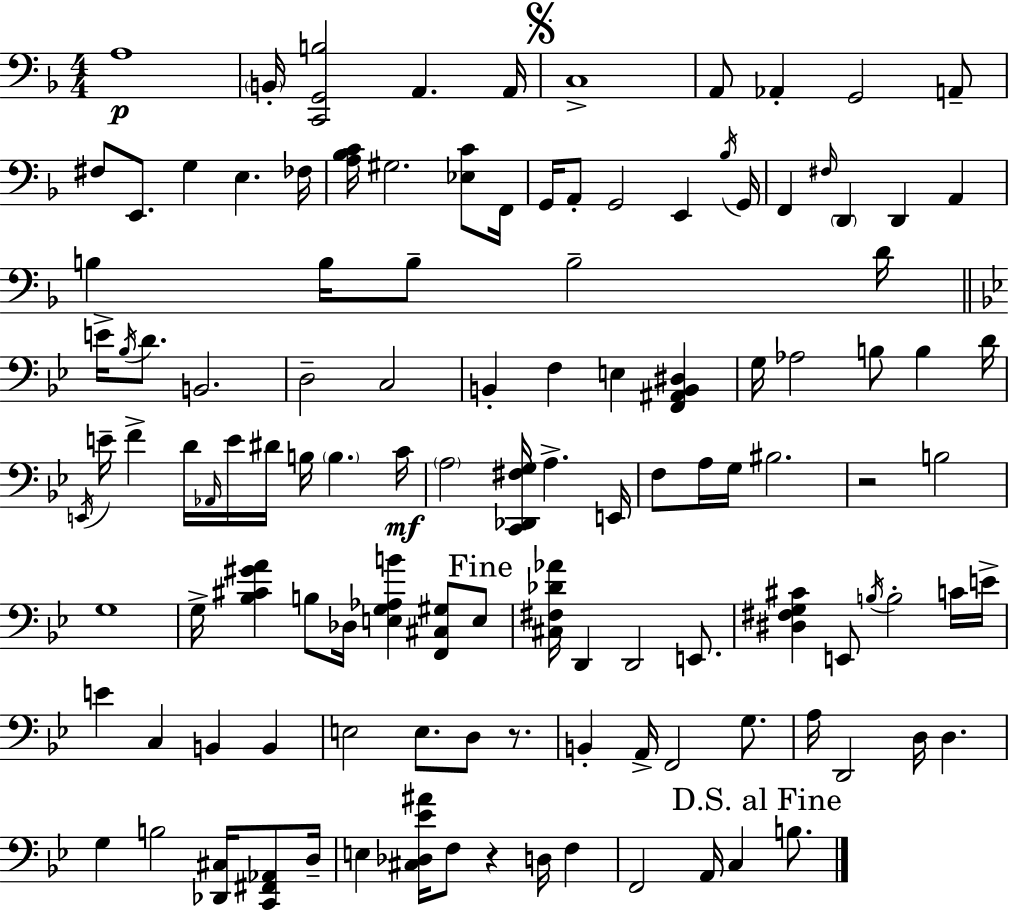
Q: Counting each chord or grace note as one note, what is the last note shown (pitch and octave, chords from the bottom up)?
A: B3